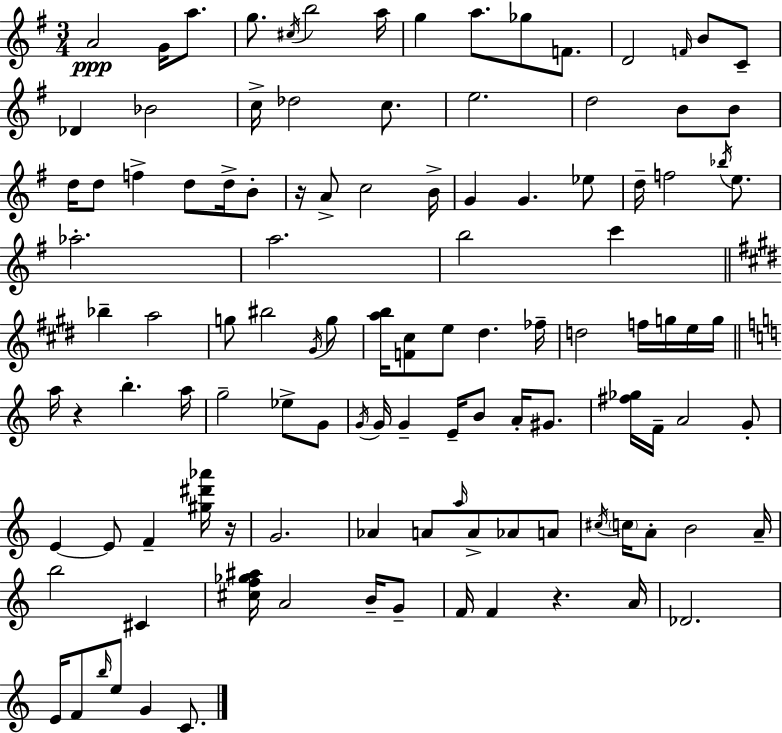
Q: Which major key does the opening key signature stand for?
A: G major